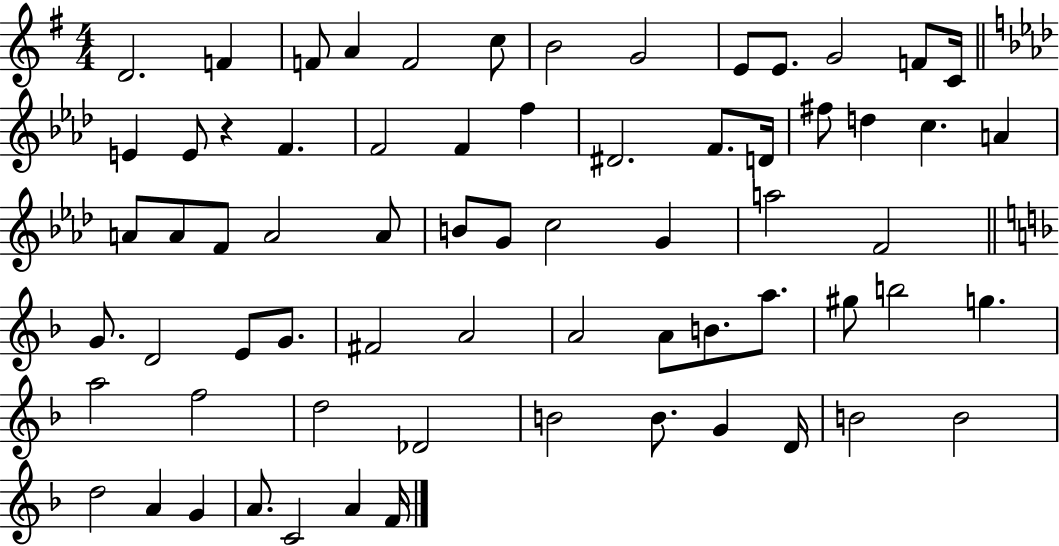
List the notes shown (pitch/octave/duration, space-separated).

D4/h. F4/q F4/e A4/q F4/h C5/e B4/h G4/h E4/e E4/e. G4/h F4/e C4/s E4/q E4/e R/q F4/q. F4/h F4/q F5/q D#4/h. F4/e. D4/s F#5/e D5/q C5/q. A4/q A4/e A4/e F4/e A4/h A4/e B4/e G4/e C5/h G4/q A5/h F4/h G4/e. D4/h E4/e G4/e. F#4/h A4/h A4/h A4/e B4/e. A5/e. G#5/e B5/h G5/q. A5/h F5/h D5/h Db4/h B4/h B4/e. G4/q D4/s B4/h B4/h D5/h A4/q G4/q A4/e. C4/h A4/q F4/s